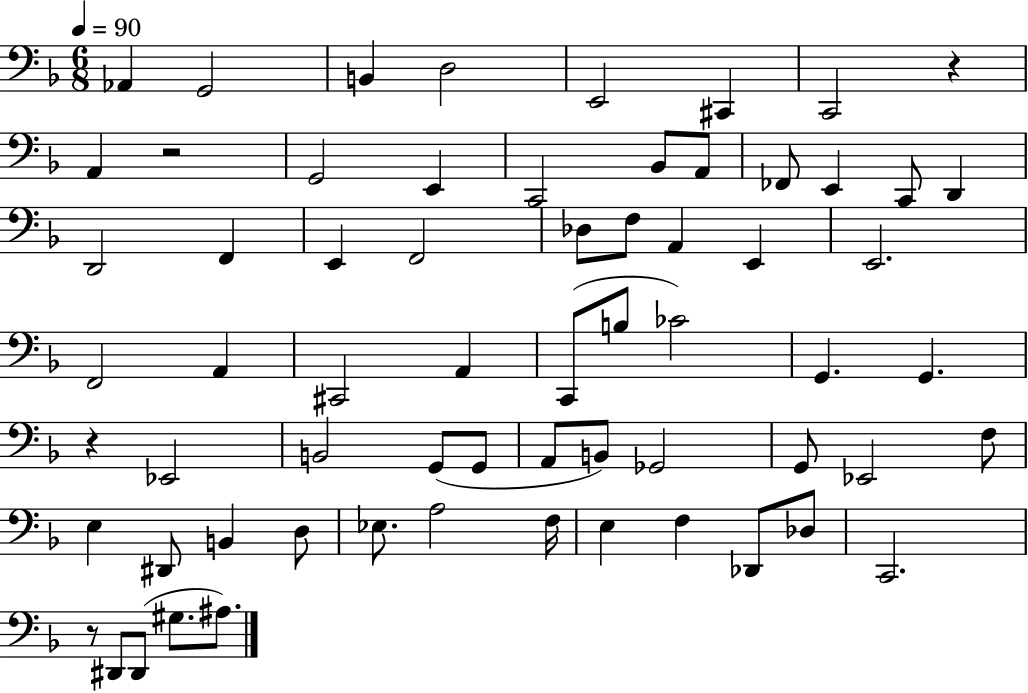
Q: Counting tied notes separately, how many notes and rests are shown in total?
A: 65